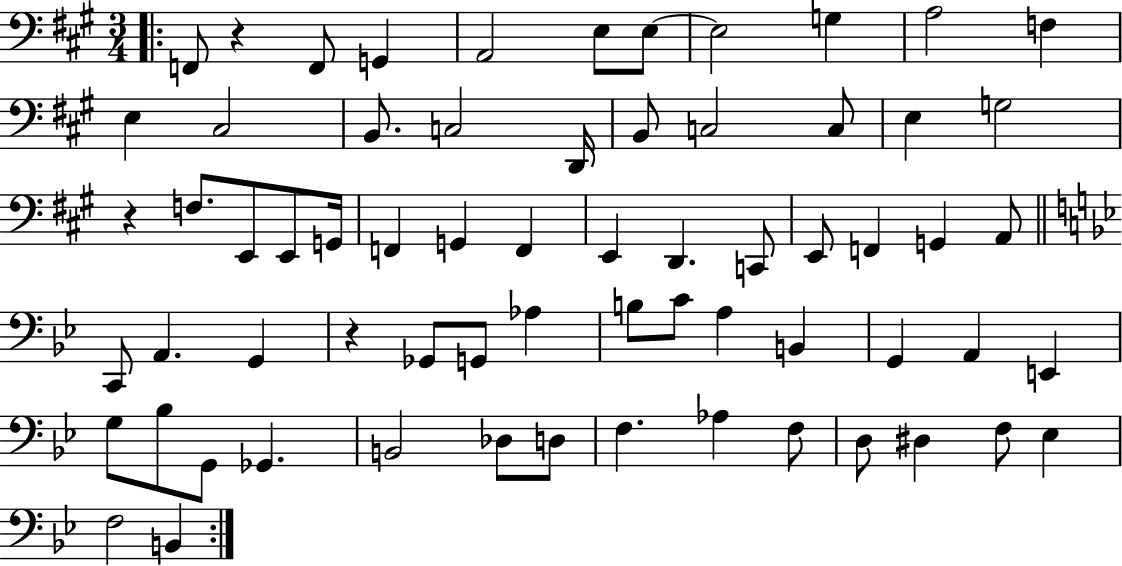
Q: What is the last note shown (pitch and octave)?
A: B2